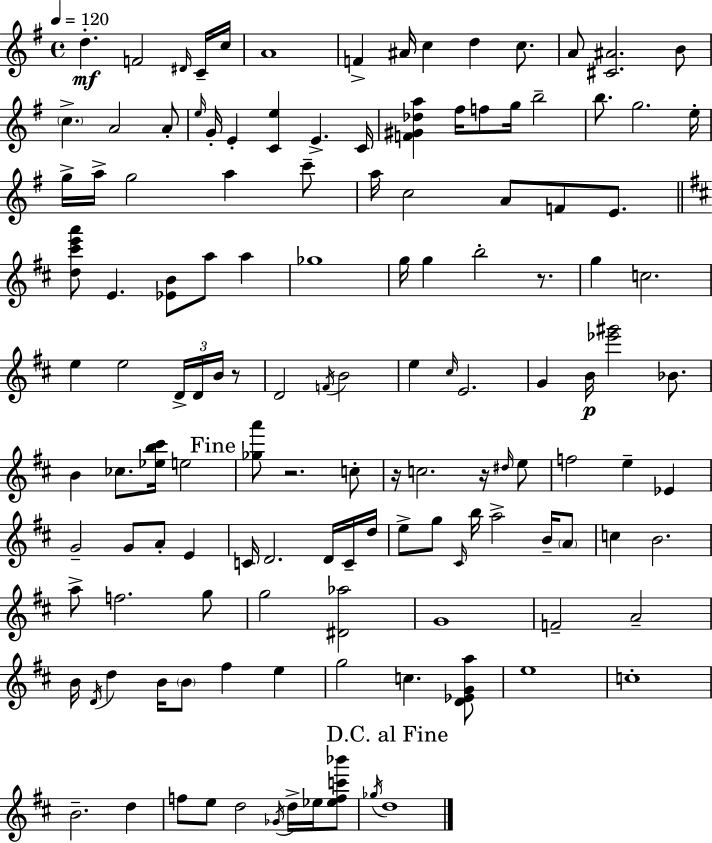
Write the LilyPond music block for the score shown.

{
  \clef treble
  \time 4/4
  \defaultTimeSignature
  \key g \major
  \tempo 4 = 120
  d''4.-.\mf f'2 \grace { dis'16 } c'16-- c''16 | a'1 | f'4-> ais'16 c''4 d''4 c''8. | a'8 <cis' ais'>2. b'8 | \break \parenthesize c''4.-> a'2 a'8-. | \grace { e''16 } g'16-. e'4-. <c' e''>4 e'4.-> c'16 | <f' gis' des'' a''>4 fis''16 f''8 g''16 b''2-- | b''8. g''2. e''16-. | \break g''16-> a''16-> g''2 a''4 c'''8-- | a''16 c''2 a'8 f'8 e'8. | \bar "||" \break \key d \major <d'' cis''' e''' a'''>8 e'4. <ees' b'>8 a''8 a''4 | ges''1 | g''16 g''4 b''2-. r8. | g''4 c''2. | \break e''4 e''2 \tuplet 3/2 { d'16-> d'16 b'16 } r8 | d'2 \acciaccatura { f'16 } b'2 | e''4 \grace { cis''16 } e'2. | g'4 b'16\p <ees''' gis'''>2 bes'8. | \break b'4 ces''8. <ees'' b'' cis'''>16 e''2 | \once \override Score.RehearsalMark.break-visibility = #begin-of-line-invisible \once \override Score.RehearsalMark.self-alignment-X = #RIGHT \mark "Fine" <ges'' a'''>8 r2. c''8-. | r16 c''2. r16 \grace { dis''16 } e''8 | f''2 e''4-- ees'4 | \break g'2-- g'8 a'8-. e'4 | c'16 d'2. d'16 c'16-- d''16 | e''8-> g''8 \grace { cis'16 } b''16 a''2-> b'16-- \parenthesize a'8 | c''4 b'2. | \break a''8-> f''2. g''8 | g''2 <dis' aes''>2 | g'1 | f'2-- a'2-- | \break b'16 \acciaccatura { d'16 } d''4 b'16 \parenthesize b'8 fis''4 e''4 | g''2 c''4. <d' ees' g' a''>8 | e''1 | c''1-. | \break b'2.-- d''4 | f''8 e''8 d''2 \acciaccatura { ges'16 } d''16-> ees''16 <ees'' f'' c''' bes'''>8 | \acciaccatura { ges''16 } d''1 | \once \override Score.RehearsalMark.break-visibility = #begin-of-line-invisible \once \override Score.RehearsalMark.self-alignment-X = #RIGHT \mark "D.C. al Fine" \bar "|."
}